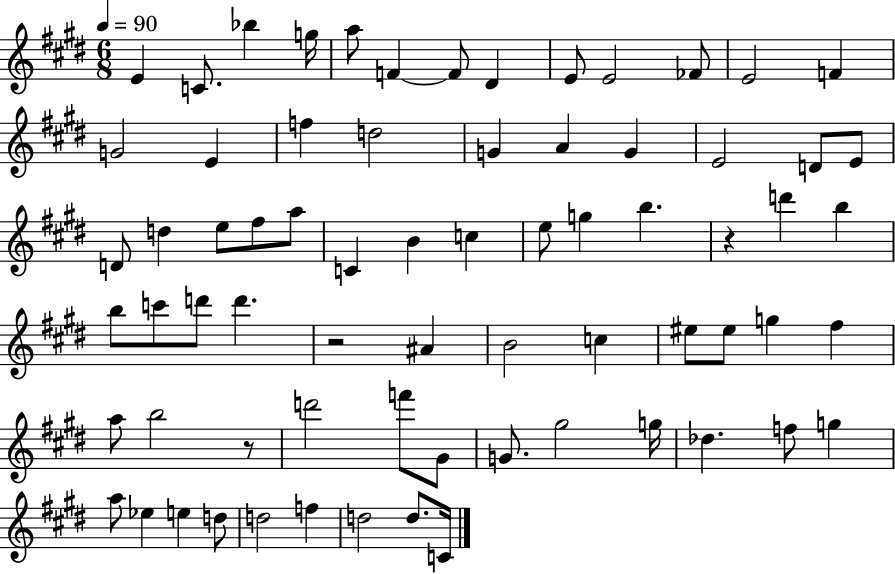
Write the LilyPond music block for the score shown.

{
  \clef treble
  \numericTimeSignature
  \time 6/8
  \key e \major
  \tempo 4 = 90
  e'4 c'8. bes''4 g''16 | a''8 f'4~ f'8 dis'4 | e'8 e'2 fes'8 | e'2 f'4 | \break g'2 e'4 | f''4 d''2 | g'4 a'4 g'4 | e'2 d'8 e'8 | \break d'8 d''4 e''8 fis''8 a''8 | c'4 b'4 c''4 | e''8 g''4 b''4. | r4 d'''4 b''4 | \break b''8 c'''8 d'''8 d'''4. | r2 ais'4 | b'2 c''4 | eis''8 eis''8 g''4 fis''4 | \break a''8 b''2 r8 | d'''2 f'''8 gis'8 | g'8. gis''2 g''16 | des''4. f''8 g''4 | \break a''8 ees''4 e''4 d''8 | d''2 f''4 | d''2 d''8. c'16 | \bar "|."
}